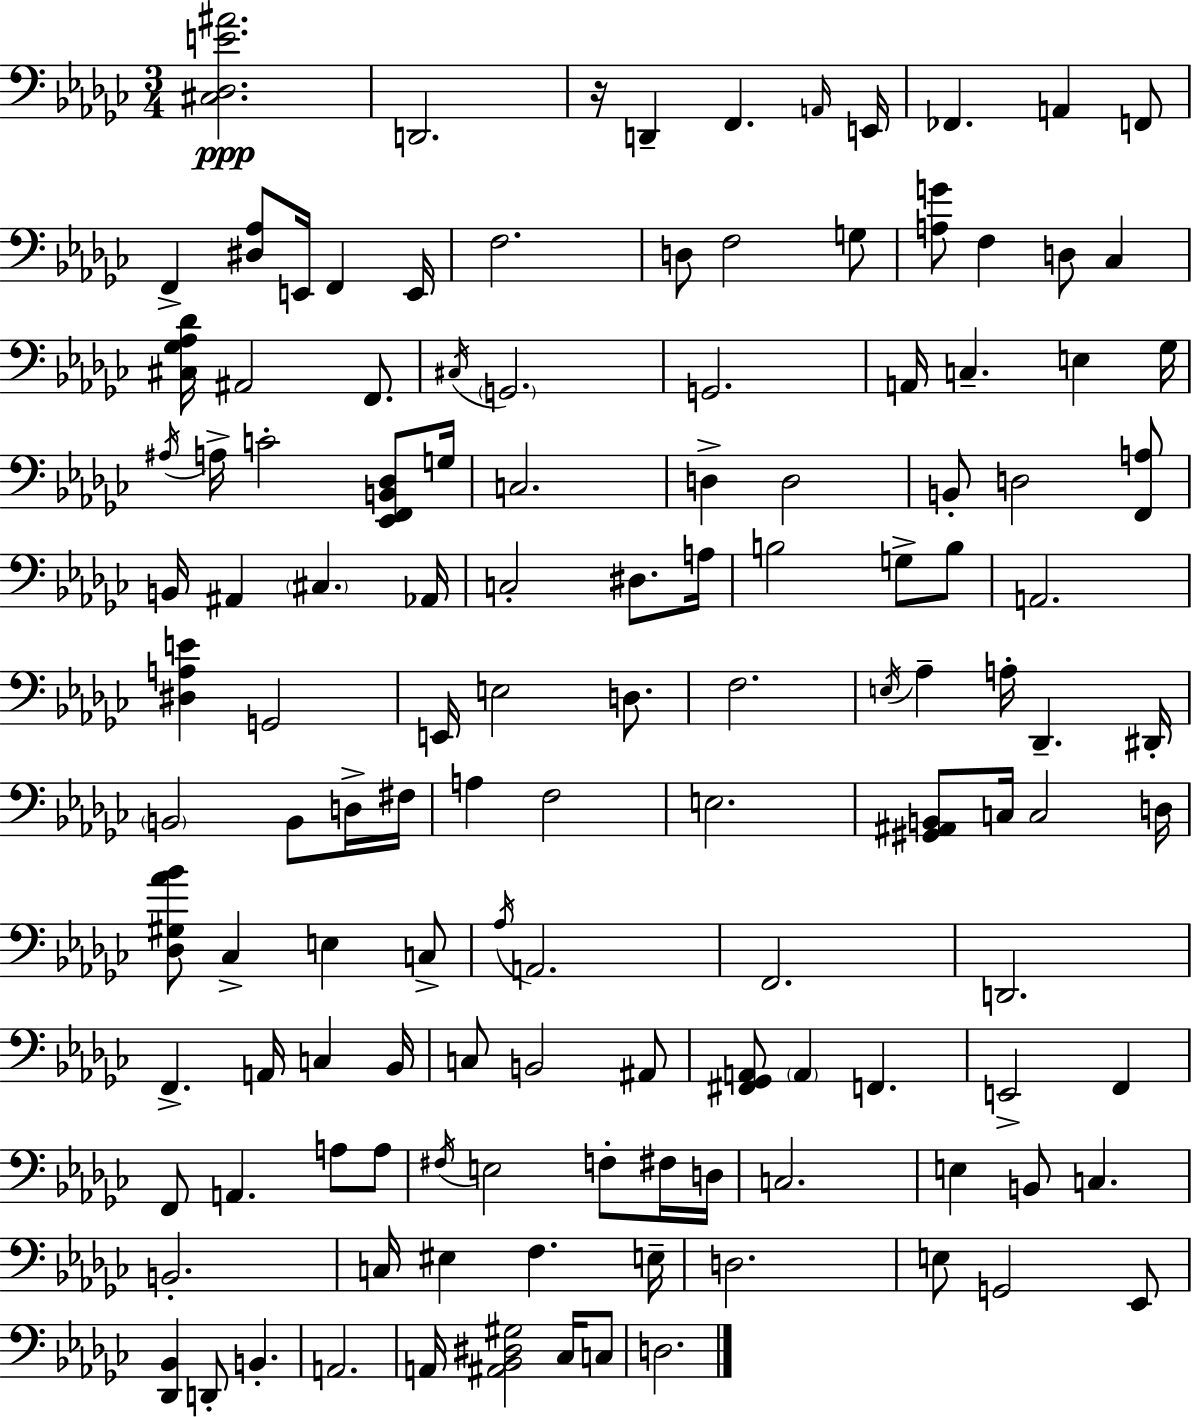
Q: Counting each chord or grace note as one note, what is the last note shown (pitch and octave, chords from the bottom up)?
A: D3